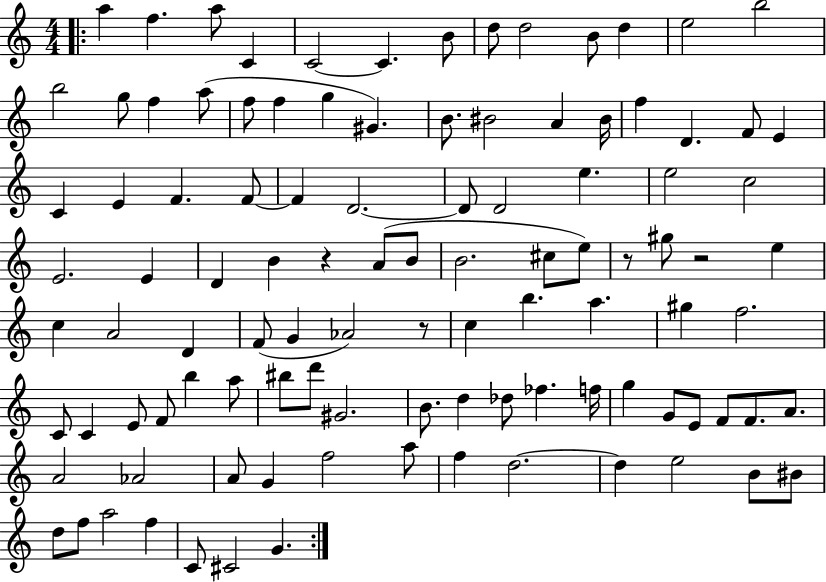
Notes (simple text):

A5/q F5/q. A5/e C4/q C4/h C4/q. B4/e D5/e D5/h B4/e D5/q E5/h B5/h B5/h G5/e F5/q A5/e F5/e F5/q G5/q G#4/q. B4/e. B#4/h A4/q B#4/s F5/q D4/q. F4/e E4/q C4/q E4/q F4/q. F4/e F4/q D4/h. D4/e D4/h E5/q. E5/h C5/h E4/h. E4/q D4/q B4/q R/q A4/e B4/e B4/h. C#5/e E5/e R/e G#5/e R/h E5/q C5/q A4/h D4/q F4/e G4/q Ab4/h R/e C5/q B5/q. A5/q. G#5/q F5/h. C4/e C4/q E4/e F4/e B5/q A5/e B#5/e D6/e G#4/h. B4/e. D5/q Db5/e Fb5/q. F5/s G5/q G4/e E4/e F4/e F4/e. A4/e. A4/h Ab4/h A4/e G4/q F5/h A5/e F5/q D5/h. D5/q E5/h B4/e B#4/e D5/e F5/e A5/h F5/q C4/e C#4/h G4/q.